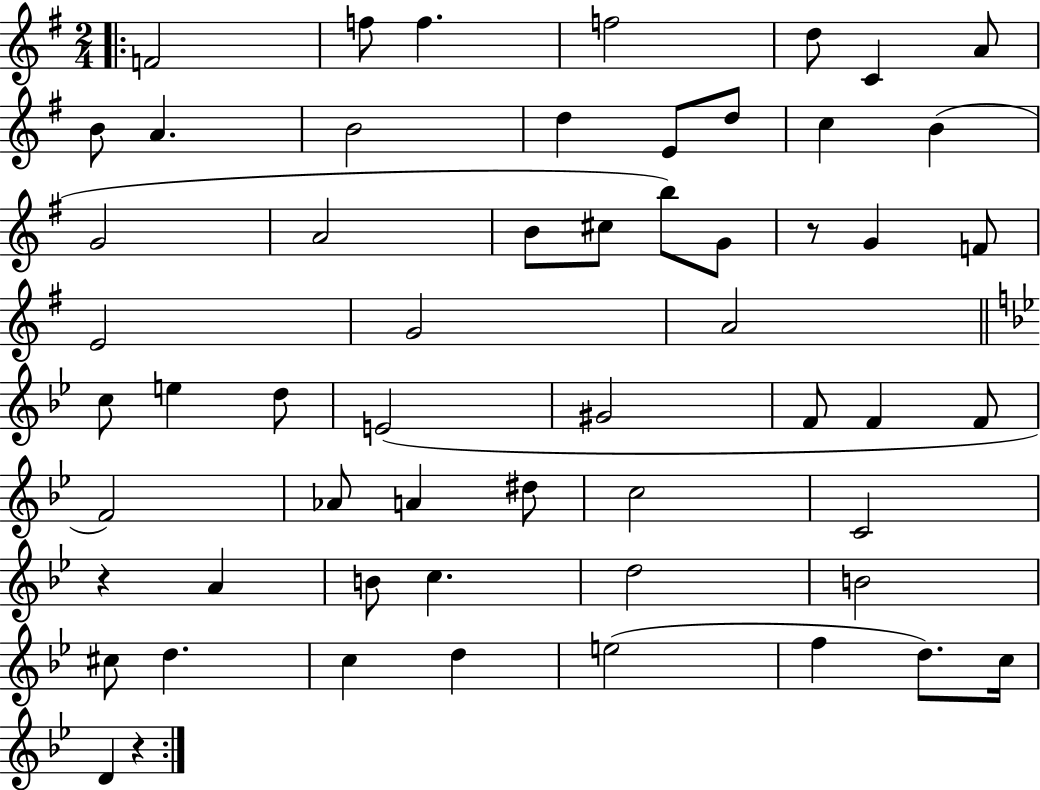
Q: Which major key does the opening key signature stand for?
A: G major